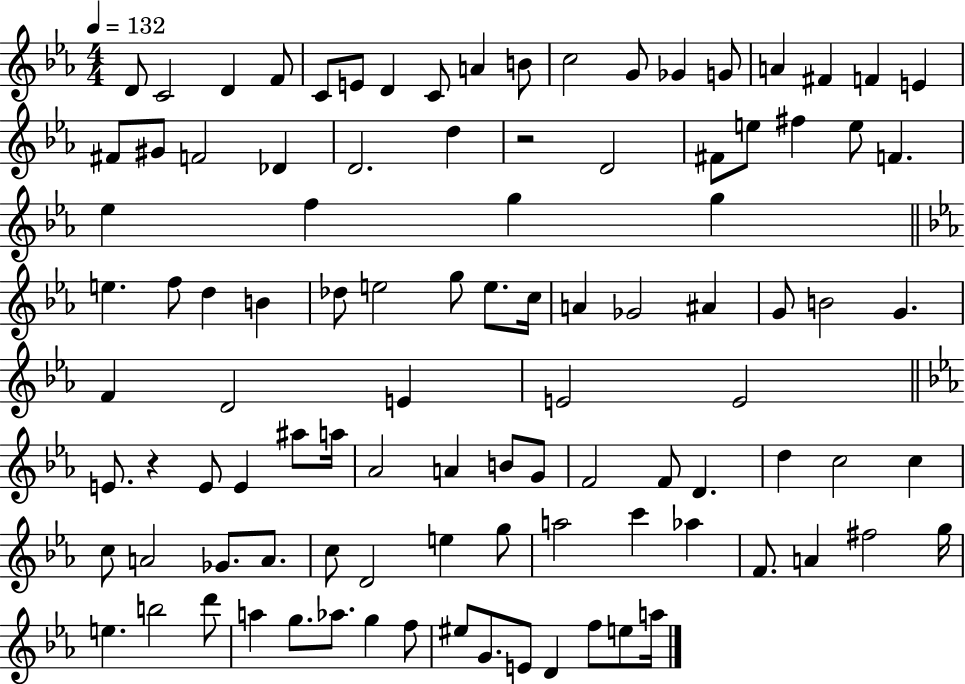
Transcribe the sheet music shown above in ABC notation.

X:1
T:
M:4/4
L:1/8
Q:1/4=132
K:Eb
D C4 D2 F | C =E D2 C =A2 =B | c4 G _G2 =G | =A2 ^F2 =F2 =E2 |
^F ^G =F4 _D2 | D6 d2 | z4 D4 | ^F =e ^f2 =e =F3 |
e2 f2 g2 g2 ||
K:Cm
=e3 f d2 =B2 | _d =e4 g =e3/2 c/2 | =A2 _G4 ^A2 | G =B4 G3 |
F2 D4 =E2 | =E4 =E4 ||
K:Eb
=E3/2 z2 =E =E2 ^a =a/2 | A4 =A2 =B G | F4 F D3 | d2 c4 c2 |
c =A4 _G3/2 =A3/2 | c D4 =e2 g | =a4 c'2 _a2 | F3/2 =A2 ^f4 g/2 |
=e3 =b4 d' | =a2 g3/2 _a3/2 g2 f | ^e G3/2 =E D2 f =e =a/2 |]